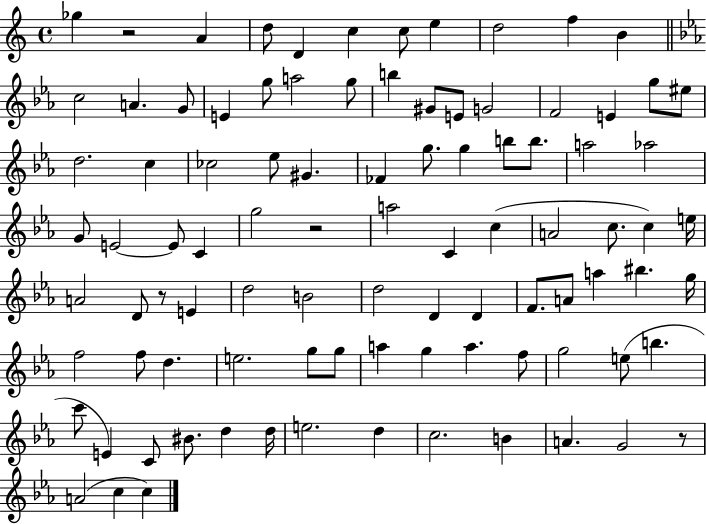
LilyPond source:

{
  \clef treble
  \time 4/4
  \defaultTimeSignature
  \key c \major
  ges''4 r2 a'4 | d''8 d'4 c''4 c''8 e''4 | d''2 f''4 b'4 | \bar "||" \break \key ees \major c''2 a'4. g'8 | e'4 g''8 a''2 g''8 | b''4 gis'8 e'8 g'2 | f'2 e'4 g''8 eis''8 | \break d''2. c''4 | ces''2 ees''8 gis'4. | fes'4 g''8. g''4 b''8 b''8. | a''2 aes''2 | \break g'8 e'2~ e'8 c'4 | g''2 r2 | a''2 c'4 c''4( | a'2 c''8. c''4) e''16 | \break a'2 d'8 r8 e'4 | d''2 b'2 | d''2 d'4 d'4 | f'8. a'8 a''4 bis''4. g''16 | \break f''2 f''8 d''4. | e''2. g''8 g''8 | a''4 g''4 a''4. f''8 | g''2 e''8( b''4. | \break c'''8 e'4) c'8 bis'8. d''4 d''16 | e''2. d''4 | c''2. b'4 | a'4. g'2 r8 | \break a'2( c''4 c''4) | \bar "|."
}